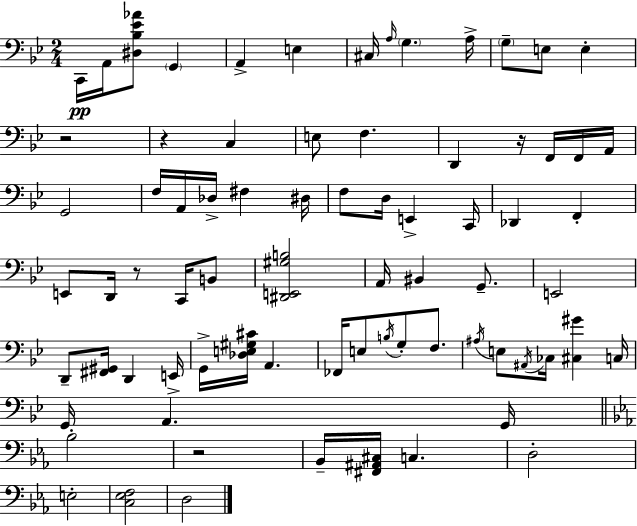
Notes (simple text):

C2/s A2/s [D#3,Bb3,Eb4,Ab4]/e G2/q A2/q E3/q C#3/s {A3/s} G3/q. A3/s G3/e E3/e E3/q R/h R/q C3/q E3/e F3/q. D2/q R/s F2/s F2/s A2/s G2/h F3/s A2/s Db3/s F#3/q D#3/s F3/e D3/s E2/q C2/s Db2/q F2/q E2/e D2/s R/e C2/s B2/e [D#2,E2,G#3,B3]/h A2/s B#2/q G2/e. E2/h D2/e [F#2,G#2]/s D2/q E2/s G2/s [Db3,E3,G#3,C#4]/s A2/q. Fb2/s E3/e {B3/s} G3/e F3/e. {A#3/s} E3/e {A#2/s} Cb3/s [C#3,G#4]/q C3/s G2/s A2/q. G2/s Bb3/h R/h Bb2/s [F#2,A#2,C#3]/s C3/q. D3/h E3/h [C3,Eb3,F3]/h D3/h